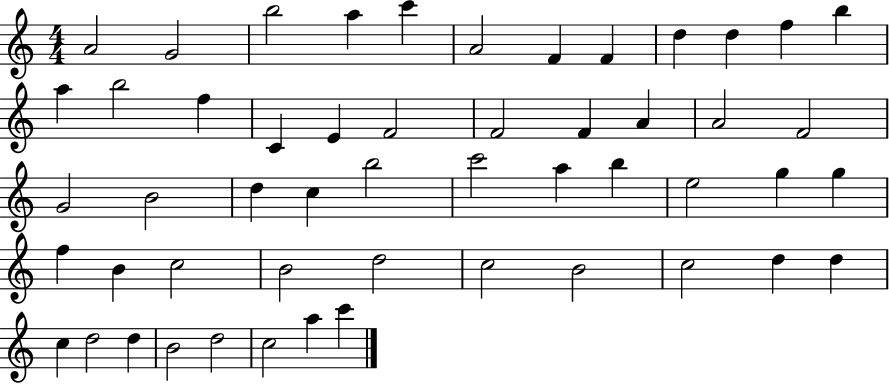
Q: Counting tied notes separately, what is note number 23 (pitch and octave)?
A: F4